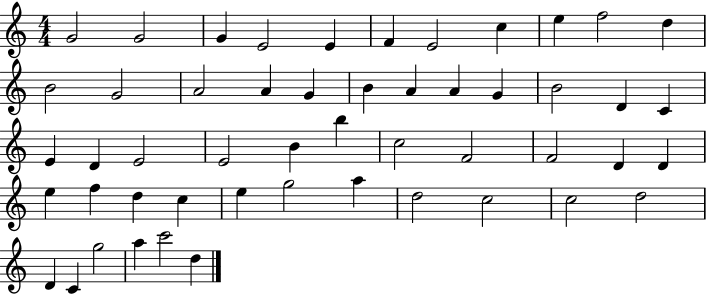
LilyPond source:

{
  \clef treble
  \numericTimeSignature
  \time 4/4
  \key c \major
  g'2 g'2 | g'4 e'2 e'4 | f'4 e'2 c''4 | e''4 f''2 d''4 | \break b'2 g'2 | a'2 a'4 g'4 | b'4 a'4 a'4 g'4 | b'2 d'4 c'4 | \break e'4 d'4 e'2 | e'2 b'4 b''4 | c''2 f'2 | f'2 d'4 d'4 | \break e''4 f''4 d''4 c''4 | e''4 g''2 a''4 | d''2 c''2 | c''2 d''2 | \break d'4 c'4 g''2 | a''4 c'''2 d''4 | \bar "|."
}